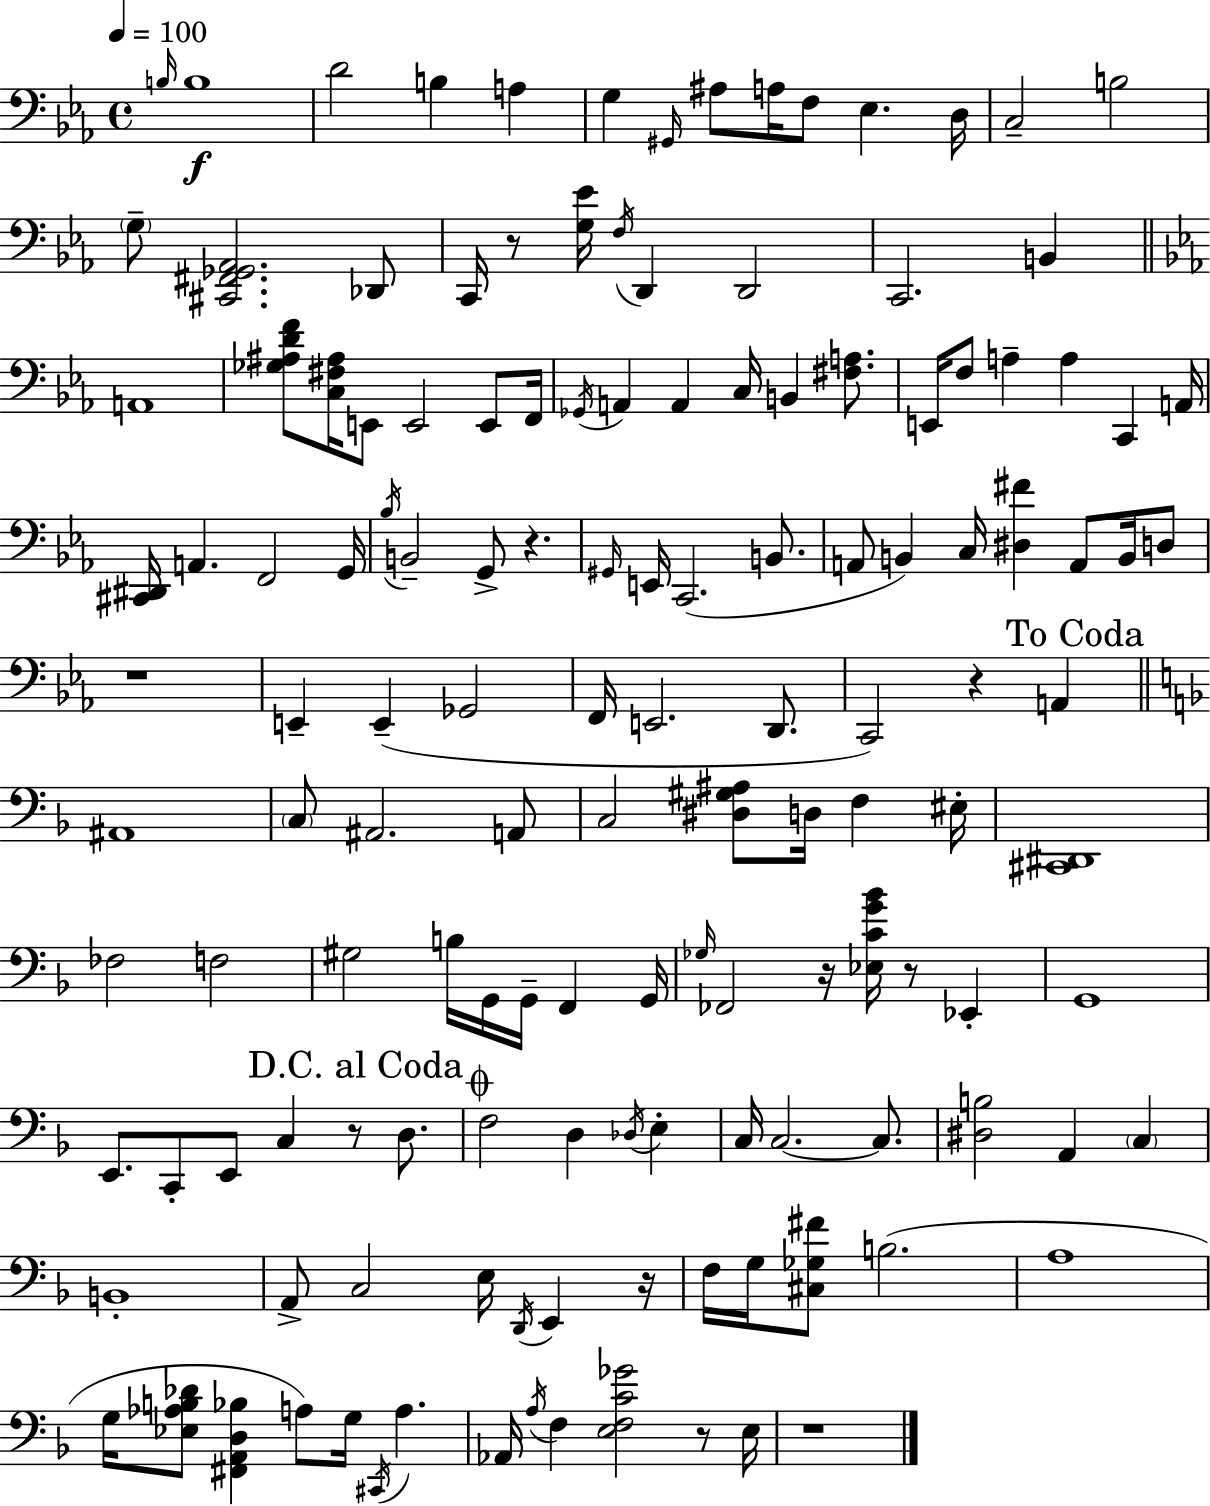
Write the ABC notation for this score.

X:1
T:
M:C
L:1/8
Q:1/4=100
K:Eb clef=bass
{=B,/2} !f!=B,8 | D4 =B,2 =A,2 | G,2 {^G,,/2} ^A, =A,/2 F, E,3 D,/2 | !tenuto!C,4 =B,4 |
!tenuto!G, [^C,,^F,,_G,,A,,]6 _D,, | C,,/2 z [G,E]/2 {/F,/2} D,,2 D,,4 | C,,6 =B,,2 ||
K:Cm clef=bass
=A,,8 | [_G,^A,DF] [C,^F,^A,]/2 =E,, =E,,4 =E,, =F,,/2 | {/_G,,/2} =A,,2 =A,,2 C,/2 =B,,2 [^F,=A,]3/2 | =E,,/2 F, !tenuto!=A,2 =A,2 C,,2 =A,,/2 |
[^C,,^D,,]/2 =A,,3 F,,4 G,,/2 | {/B,/2} !tenuto!=B,,4 !accent!G,, z3 | {^G,,/2} =E,,/2 (C,,6 =B,,3/2 | =A,, =B,,2) C,/2 [^D,^F]2 =A,, =B,,/2 =D, |
z8 | !tenuto!=E,,2 (!tenuto!=E,,2 _G,,4 | F,,/2 =E,,6 D,,3/2 | C,,4) z2 =A,,2 "^To Coda"||
K:F clef=bass
^A,,8 | C, ^A,,6 =A,, | C,4 [^D,^G,^A,] =D,/2 F,2 .^E,/2 | [^C,,^D,,]8 |
_F,4 =F,4 | ^G,4 =B,/2 =G,,/2 !tenuto!=G,,/2 F,,2 =G,,/2 | {_G,/2} _F,,4 z/2 [_E,C=GB]/2 z ._E,,2 | G,,8 |
E,,3/2 .C,, E,, C,2 z D,3/2 "^D.C. al Coda"| !coda!F,4 D,2 {/_D,/2} .E,2 | C,/2 C,6- C,3/2 | [^D,=B,]4 A,,2 C,2 |
.=B,,8 | !accent!A,, C,4 E,/2 {/D,,/2} E,,2 z/2 | F,/2 G,/2 [^C,_G,^F] (=B,6 | A,8 |
G,/2 [_E,_A,=B,_D] [^F,,=A,,=D,_B,]2 =A,) G,/2 {/^C,,/2} =A,3 | _A,,/2 {/=A,/2} F,2 [E,F,C_G]4 z E,/2 | z8 |]